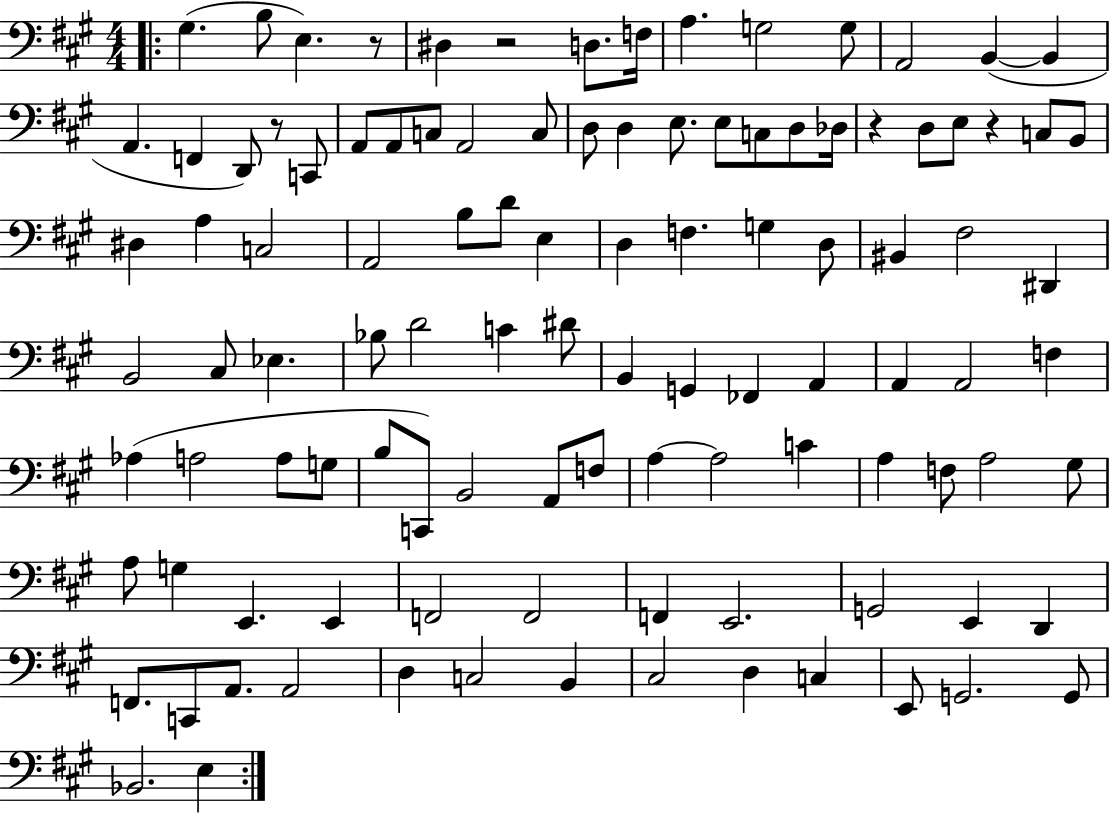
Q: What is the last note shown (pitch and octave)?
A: E3